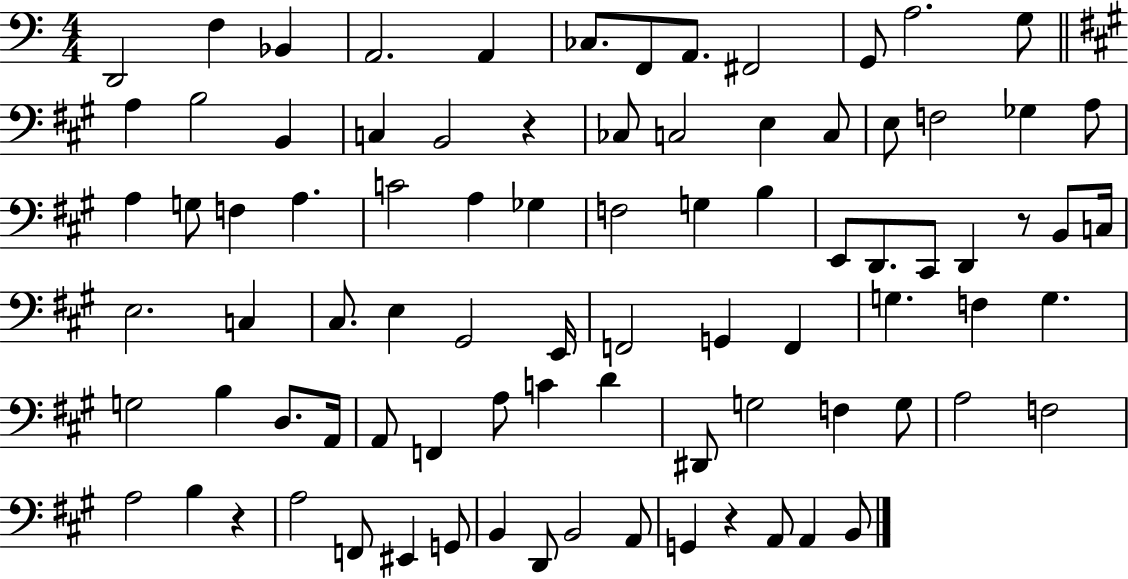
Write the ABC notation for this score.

X:1
T:
M:4/4
L:1/8
K:C clef=bass
D,,4 F,2 _B,,2 | A,,6 A,,2 | _C,3/2 F,, A,,3/2 ^F,,4 | G,, A,6 G, ||
K:A clef=bass
A,2 B,4 B,,2 | =C,2 B,,4 z2 | _C, =C,4 E,2 =C, | E, =F,4 _G,2 A, |
A,2 =G, =F,2 A,3 | =C4 A,2 _G,2 | =F,4 =G,2 B,2 | E,, D,,3/2 C,, D,,2 z B,, =C,/2 |
E,6 =C,2 | C,3/2 E,2 G,,4 E,,/2 | =F,,4 =G,,2 =F,,2 | =G,3 =F,2 =G,3 |
=G,4 B,2 D,3/2 A,,/2 | A,, =F,,2 A, =C2 D2 | ^D,, =G,4 =F,2 =G, | A,4 =F,4 |
A,4 B,2 z2 | A,4 =F,, ^E,,2 =G,, | B,,2 D,, B,,4 A,, | =G,,2 z2 A,, A,,2 B,, |]